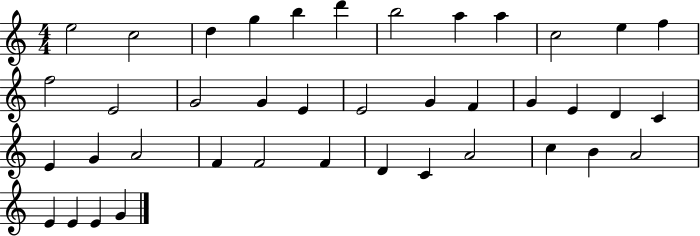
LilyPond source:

{
  \clef treble
  \numericTimeSignature
  \time 4/4
  \key c \major
  e''2 c''2 | d''4 g''4 b''4 d'''4 | b''2 a''4 a''4 | c''2 e''4 f''4 | \break f''2 e'2 | g'2 g'4 e'4 | e'2 g'4 f'4 | g'4 e'4 d'4 c'4 | \break e'4 g'4 a'2 | f'4 f'2 f'4 | d'4 c'4 a'2 | c''4 b'4 a'2 | \break e'4 e'4 e'4 g'4 | \bar "|."
}